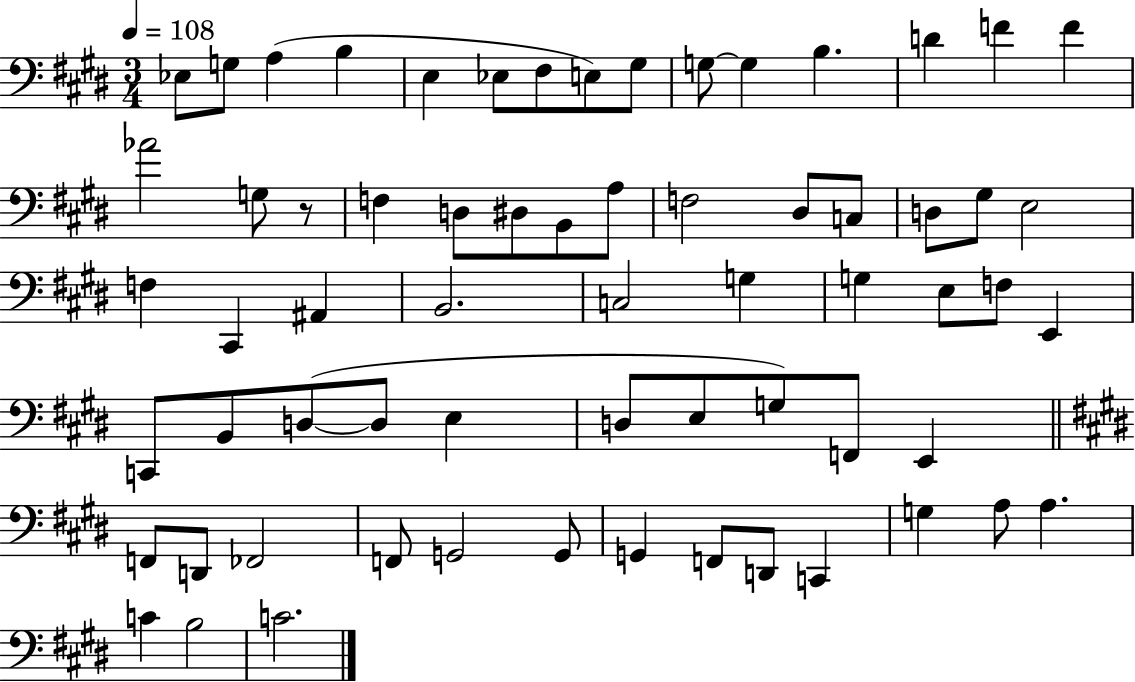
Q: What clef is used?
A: bass